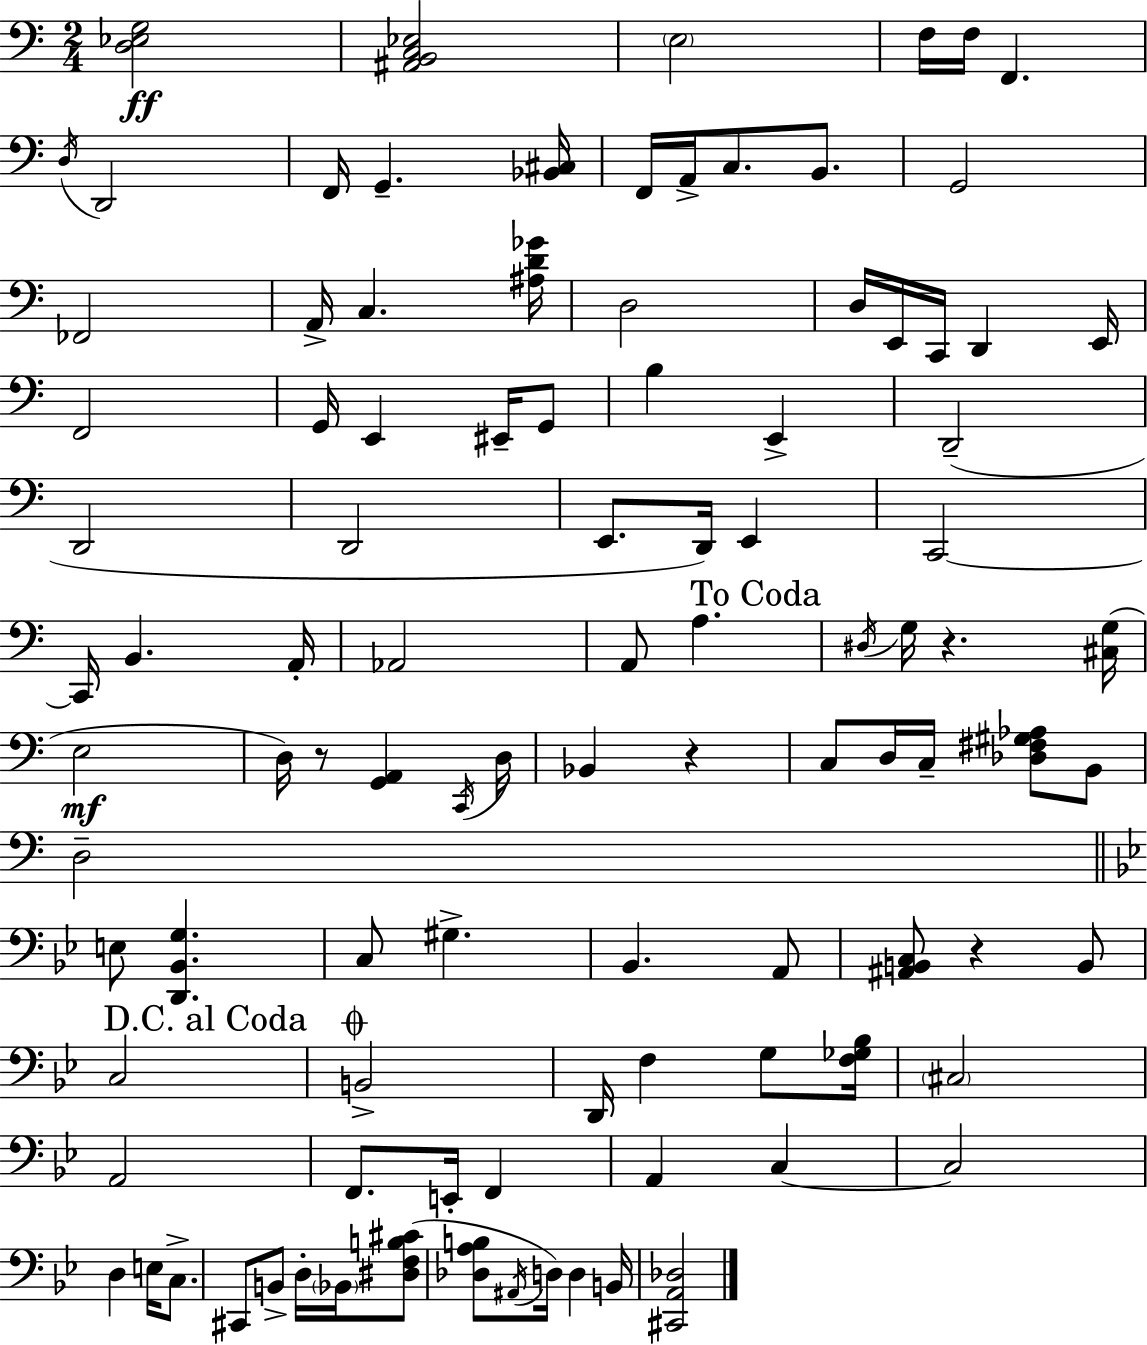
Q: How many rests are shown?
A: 4